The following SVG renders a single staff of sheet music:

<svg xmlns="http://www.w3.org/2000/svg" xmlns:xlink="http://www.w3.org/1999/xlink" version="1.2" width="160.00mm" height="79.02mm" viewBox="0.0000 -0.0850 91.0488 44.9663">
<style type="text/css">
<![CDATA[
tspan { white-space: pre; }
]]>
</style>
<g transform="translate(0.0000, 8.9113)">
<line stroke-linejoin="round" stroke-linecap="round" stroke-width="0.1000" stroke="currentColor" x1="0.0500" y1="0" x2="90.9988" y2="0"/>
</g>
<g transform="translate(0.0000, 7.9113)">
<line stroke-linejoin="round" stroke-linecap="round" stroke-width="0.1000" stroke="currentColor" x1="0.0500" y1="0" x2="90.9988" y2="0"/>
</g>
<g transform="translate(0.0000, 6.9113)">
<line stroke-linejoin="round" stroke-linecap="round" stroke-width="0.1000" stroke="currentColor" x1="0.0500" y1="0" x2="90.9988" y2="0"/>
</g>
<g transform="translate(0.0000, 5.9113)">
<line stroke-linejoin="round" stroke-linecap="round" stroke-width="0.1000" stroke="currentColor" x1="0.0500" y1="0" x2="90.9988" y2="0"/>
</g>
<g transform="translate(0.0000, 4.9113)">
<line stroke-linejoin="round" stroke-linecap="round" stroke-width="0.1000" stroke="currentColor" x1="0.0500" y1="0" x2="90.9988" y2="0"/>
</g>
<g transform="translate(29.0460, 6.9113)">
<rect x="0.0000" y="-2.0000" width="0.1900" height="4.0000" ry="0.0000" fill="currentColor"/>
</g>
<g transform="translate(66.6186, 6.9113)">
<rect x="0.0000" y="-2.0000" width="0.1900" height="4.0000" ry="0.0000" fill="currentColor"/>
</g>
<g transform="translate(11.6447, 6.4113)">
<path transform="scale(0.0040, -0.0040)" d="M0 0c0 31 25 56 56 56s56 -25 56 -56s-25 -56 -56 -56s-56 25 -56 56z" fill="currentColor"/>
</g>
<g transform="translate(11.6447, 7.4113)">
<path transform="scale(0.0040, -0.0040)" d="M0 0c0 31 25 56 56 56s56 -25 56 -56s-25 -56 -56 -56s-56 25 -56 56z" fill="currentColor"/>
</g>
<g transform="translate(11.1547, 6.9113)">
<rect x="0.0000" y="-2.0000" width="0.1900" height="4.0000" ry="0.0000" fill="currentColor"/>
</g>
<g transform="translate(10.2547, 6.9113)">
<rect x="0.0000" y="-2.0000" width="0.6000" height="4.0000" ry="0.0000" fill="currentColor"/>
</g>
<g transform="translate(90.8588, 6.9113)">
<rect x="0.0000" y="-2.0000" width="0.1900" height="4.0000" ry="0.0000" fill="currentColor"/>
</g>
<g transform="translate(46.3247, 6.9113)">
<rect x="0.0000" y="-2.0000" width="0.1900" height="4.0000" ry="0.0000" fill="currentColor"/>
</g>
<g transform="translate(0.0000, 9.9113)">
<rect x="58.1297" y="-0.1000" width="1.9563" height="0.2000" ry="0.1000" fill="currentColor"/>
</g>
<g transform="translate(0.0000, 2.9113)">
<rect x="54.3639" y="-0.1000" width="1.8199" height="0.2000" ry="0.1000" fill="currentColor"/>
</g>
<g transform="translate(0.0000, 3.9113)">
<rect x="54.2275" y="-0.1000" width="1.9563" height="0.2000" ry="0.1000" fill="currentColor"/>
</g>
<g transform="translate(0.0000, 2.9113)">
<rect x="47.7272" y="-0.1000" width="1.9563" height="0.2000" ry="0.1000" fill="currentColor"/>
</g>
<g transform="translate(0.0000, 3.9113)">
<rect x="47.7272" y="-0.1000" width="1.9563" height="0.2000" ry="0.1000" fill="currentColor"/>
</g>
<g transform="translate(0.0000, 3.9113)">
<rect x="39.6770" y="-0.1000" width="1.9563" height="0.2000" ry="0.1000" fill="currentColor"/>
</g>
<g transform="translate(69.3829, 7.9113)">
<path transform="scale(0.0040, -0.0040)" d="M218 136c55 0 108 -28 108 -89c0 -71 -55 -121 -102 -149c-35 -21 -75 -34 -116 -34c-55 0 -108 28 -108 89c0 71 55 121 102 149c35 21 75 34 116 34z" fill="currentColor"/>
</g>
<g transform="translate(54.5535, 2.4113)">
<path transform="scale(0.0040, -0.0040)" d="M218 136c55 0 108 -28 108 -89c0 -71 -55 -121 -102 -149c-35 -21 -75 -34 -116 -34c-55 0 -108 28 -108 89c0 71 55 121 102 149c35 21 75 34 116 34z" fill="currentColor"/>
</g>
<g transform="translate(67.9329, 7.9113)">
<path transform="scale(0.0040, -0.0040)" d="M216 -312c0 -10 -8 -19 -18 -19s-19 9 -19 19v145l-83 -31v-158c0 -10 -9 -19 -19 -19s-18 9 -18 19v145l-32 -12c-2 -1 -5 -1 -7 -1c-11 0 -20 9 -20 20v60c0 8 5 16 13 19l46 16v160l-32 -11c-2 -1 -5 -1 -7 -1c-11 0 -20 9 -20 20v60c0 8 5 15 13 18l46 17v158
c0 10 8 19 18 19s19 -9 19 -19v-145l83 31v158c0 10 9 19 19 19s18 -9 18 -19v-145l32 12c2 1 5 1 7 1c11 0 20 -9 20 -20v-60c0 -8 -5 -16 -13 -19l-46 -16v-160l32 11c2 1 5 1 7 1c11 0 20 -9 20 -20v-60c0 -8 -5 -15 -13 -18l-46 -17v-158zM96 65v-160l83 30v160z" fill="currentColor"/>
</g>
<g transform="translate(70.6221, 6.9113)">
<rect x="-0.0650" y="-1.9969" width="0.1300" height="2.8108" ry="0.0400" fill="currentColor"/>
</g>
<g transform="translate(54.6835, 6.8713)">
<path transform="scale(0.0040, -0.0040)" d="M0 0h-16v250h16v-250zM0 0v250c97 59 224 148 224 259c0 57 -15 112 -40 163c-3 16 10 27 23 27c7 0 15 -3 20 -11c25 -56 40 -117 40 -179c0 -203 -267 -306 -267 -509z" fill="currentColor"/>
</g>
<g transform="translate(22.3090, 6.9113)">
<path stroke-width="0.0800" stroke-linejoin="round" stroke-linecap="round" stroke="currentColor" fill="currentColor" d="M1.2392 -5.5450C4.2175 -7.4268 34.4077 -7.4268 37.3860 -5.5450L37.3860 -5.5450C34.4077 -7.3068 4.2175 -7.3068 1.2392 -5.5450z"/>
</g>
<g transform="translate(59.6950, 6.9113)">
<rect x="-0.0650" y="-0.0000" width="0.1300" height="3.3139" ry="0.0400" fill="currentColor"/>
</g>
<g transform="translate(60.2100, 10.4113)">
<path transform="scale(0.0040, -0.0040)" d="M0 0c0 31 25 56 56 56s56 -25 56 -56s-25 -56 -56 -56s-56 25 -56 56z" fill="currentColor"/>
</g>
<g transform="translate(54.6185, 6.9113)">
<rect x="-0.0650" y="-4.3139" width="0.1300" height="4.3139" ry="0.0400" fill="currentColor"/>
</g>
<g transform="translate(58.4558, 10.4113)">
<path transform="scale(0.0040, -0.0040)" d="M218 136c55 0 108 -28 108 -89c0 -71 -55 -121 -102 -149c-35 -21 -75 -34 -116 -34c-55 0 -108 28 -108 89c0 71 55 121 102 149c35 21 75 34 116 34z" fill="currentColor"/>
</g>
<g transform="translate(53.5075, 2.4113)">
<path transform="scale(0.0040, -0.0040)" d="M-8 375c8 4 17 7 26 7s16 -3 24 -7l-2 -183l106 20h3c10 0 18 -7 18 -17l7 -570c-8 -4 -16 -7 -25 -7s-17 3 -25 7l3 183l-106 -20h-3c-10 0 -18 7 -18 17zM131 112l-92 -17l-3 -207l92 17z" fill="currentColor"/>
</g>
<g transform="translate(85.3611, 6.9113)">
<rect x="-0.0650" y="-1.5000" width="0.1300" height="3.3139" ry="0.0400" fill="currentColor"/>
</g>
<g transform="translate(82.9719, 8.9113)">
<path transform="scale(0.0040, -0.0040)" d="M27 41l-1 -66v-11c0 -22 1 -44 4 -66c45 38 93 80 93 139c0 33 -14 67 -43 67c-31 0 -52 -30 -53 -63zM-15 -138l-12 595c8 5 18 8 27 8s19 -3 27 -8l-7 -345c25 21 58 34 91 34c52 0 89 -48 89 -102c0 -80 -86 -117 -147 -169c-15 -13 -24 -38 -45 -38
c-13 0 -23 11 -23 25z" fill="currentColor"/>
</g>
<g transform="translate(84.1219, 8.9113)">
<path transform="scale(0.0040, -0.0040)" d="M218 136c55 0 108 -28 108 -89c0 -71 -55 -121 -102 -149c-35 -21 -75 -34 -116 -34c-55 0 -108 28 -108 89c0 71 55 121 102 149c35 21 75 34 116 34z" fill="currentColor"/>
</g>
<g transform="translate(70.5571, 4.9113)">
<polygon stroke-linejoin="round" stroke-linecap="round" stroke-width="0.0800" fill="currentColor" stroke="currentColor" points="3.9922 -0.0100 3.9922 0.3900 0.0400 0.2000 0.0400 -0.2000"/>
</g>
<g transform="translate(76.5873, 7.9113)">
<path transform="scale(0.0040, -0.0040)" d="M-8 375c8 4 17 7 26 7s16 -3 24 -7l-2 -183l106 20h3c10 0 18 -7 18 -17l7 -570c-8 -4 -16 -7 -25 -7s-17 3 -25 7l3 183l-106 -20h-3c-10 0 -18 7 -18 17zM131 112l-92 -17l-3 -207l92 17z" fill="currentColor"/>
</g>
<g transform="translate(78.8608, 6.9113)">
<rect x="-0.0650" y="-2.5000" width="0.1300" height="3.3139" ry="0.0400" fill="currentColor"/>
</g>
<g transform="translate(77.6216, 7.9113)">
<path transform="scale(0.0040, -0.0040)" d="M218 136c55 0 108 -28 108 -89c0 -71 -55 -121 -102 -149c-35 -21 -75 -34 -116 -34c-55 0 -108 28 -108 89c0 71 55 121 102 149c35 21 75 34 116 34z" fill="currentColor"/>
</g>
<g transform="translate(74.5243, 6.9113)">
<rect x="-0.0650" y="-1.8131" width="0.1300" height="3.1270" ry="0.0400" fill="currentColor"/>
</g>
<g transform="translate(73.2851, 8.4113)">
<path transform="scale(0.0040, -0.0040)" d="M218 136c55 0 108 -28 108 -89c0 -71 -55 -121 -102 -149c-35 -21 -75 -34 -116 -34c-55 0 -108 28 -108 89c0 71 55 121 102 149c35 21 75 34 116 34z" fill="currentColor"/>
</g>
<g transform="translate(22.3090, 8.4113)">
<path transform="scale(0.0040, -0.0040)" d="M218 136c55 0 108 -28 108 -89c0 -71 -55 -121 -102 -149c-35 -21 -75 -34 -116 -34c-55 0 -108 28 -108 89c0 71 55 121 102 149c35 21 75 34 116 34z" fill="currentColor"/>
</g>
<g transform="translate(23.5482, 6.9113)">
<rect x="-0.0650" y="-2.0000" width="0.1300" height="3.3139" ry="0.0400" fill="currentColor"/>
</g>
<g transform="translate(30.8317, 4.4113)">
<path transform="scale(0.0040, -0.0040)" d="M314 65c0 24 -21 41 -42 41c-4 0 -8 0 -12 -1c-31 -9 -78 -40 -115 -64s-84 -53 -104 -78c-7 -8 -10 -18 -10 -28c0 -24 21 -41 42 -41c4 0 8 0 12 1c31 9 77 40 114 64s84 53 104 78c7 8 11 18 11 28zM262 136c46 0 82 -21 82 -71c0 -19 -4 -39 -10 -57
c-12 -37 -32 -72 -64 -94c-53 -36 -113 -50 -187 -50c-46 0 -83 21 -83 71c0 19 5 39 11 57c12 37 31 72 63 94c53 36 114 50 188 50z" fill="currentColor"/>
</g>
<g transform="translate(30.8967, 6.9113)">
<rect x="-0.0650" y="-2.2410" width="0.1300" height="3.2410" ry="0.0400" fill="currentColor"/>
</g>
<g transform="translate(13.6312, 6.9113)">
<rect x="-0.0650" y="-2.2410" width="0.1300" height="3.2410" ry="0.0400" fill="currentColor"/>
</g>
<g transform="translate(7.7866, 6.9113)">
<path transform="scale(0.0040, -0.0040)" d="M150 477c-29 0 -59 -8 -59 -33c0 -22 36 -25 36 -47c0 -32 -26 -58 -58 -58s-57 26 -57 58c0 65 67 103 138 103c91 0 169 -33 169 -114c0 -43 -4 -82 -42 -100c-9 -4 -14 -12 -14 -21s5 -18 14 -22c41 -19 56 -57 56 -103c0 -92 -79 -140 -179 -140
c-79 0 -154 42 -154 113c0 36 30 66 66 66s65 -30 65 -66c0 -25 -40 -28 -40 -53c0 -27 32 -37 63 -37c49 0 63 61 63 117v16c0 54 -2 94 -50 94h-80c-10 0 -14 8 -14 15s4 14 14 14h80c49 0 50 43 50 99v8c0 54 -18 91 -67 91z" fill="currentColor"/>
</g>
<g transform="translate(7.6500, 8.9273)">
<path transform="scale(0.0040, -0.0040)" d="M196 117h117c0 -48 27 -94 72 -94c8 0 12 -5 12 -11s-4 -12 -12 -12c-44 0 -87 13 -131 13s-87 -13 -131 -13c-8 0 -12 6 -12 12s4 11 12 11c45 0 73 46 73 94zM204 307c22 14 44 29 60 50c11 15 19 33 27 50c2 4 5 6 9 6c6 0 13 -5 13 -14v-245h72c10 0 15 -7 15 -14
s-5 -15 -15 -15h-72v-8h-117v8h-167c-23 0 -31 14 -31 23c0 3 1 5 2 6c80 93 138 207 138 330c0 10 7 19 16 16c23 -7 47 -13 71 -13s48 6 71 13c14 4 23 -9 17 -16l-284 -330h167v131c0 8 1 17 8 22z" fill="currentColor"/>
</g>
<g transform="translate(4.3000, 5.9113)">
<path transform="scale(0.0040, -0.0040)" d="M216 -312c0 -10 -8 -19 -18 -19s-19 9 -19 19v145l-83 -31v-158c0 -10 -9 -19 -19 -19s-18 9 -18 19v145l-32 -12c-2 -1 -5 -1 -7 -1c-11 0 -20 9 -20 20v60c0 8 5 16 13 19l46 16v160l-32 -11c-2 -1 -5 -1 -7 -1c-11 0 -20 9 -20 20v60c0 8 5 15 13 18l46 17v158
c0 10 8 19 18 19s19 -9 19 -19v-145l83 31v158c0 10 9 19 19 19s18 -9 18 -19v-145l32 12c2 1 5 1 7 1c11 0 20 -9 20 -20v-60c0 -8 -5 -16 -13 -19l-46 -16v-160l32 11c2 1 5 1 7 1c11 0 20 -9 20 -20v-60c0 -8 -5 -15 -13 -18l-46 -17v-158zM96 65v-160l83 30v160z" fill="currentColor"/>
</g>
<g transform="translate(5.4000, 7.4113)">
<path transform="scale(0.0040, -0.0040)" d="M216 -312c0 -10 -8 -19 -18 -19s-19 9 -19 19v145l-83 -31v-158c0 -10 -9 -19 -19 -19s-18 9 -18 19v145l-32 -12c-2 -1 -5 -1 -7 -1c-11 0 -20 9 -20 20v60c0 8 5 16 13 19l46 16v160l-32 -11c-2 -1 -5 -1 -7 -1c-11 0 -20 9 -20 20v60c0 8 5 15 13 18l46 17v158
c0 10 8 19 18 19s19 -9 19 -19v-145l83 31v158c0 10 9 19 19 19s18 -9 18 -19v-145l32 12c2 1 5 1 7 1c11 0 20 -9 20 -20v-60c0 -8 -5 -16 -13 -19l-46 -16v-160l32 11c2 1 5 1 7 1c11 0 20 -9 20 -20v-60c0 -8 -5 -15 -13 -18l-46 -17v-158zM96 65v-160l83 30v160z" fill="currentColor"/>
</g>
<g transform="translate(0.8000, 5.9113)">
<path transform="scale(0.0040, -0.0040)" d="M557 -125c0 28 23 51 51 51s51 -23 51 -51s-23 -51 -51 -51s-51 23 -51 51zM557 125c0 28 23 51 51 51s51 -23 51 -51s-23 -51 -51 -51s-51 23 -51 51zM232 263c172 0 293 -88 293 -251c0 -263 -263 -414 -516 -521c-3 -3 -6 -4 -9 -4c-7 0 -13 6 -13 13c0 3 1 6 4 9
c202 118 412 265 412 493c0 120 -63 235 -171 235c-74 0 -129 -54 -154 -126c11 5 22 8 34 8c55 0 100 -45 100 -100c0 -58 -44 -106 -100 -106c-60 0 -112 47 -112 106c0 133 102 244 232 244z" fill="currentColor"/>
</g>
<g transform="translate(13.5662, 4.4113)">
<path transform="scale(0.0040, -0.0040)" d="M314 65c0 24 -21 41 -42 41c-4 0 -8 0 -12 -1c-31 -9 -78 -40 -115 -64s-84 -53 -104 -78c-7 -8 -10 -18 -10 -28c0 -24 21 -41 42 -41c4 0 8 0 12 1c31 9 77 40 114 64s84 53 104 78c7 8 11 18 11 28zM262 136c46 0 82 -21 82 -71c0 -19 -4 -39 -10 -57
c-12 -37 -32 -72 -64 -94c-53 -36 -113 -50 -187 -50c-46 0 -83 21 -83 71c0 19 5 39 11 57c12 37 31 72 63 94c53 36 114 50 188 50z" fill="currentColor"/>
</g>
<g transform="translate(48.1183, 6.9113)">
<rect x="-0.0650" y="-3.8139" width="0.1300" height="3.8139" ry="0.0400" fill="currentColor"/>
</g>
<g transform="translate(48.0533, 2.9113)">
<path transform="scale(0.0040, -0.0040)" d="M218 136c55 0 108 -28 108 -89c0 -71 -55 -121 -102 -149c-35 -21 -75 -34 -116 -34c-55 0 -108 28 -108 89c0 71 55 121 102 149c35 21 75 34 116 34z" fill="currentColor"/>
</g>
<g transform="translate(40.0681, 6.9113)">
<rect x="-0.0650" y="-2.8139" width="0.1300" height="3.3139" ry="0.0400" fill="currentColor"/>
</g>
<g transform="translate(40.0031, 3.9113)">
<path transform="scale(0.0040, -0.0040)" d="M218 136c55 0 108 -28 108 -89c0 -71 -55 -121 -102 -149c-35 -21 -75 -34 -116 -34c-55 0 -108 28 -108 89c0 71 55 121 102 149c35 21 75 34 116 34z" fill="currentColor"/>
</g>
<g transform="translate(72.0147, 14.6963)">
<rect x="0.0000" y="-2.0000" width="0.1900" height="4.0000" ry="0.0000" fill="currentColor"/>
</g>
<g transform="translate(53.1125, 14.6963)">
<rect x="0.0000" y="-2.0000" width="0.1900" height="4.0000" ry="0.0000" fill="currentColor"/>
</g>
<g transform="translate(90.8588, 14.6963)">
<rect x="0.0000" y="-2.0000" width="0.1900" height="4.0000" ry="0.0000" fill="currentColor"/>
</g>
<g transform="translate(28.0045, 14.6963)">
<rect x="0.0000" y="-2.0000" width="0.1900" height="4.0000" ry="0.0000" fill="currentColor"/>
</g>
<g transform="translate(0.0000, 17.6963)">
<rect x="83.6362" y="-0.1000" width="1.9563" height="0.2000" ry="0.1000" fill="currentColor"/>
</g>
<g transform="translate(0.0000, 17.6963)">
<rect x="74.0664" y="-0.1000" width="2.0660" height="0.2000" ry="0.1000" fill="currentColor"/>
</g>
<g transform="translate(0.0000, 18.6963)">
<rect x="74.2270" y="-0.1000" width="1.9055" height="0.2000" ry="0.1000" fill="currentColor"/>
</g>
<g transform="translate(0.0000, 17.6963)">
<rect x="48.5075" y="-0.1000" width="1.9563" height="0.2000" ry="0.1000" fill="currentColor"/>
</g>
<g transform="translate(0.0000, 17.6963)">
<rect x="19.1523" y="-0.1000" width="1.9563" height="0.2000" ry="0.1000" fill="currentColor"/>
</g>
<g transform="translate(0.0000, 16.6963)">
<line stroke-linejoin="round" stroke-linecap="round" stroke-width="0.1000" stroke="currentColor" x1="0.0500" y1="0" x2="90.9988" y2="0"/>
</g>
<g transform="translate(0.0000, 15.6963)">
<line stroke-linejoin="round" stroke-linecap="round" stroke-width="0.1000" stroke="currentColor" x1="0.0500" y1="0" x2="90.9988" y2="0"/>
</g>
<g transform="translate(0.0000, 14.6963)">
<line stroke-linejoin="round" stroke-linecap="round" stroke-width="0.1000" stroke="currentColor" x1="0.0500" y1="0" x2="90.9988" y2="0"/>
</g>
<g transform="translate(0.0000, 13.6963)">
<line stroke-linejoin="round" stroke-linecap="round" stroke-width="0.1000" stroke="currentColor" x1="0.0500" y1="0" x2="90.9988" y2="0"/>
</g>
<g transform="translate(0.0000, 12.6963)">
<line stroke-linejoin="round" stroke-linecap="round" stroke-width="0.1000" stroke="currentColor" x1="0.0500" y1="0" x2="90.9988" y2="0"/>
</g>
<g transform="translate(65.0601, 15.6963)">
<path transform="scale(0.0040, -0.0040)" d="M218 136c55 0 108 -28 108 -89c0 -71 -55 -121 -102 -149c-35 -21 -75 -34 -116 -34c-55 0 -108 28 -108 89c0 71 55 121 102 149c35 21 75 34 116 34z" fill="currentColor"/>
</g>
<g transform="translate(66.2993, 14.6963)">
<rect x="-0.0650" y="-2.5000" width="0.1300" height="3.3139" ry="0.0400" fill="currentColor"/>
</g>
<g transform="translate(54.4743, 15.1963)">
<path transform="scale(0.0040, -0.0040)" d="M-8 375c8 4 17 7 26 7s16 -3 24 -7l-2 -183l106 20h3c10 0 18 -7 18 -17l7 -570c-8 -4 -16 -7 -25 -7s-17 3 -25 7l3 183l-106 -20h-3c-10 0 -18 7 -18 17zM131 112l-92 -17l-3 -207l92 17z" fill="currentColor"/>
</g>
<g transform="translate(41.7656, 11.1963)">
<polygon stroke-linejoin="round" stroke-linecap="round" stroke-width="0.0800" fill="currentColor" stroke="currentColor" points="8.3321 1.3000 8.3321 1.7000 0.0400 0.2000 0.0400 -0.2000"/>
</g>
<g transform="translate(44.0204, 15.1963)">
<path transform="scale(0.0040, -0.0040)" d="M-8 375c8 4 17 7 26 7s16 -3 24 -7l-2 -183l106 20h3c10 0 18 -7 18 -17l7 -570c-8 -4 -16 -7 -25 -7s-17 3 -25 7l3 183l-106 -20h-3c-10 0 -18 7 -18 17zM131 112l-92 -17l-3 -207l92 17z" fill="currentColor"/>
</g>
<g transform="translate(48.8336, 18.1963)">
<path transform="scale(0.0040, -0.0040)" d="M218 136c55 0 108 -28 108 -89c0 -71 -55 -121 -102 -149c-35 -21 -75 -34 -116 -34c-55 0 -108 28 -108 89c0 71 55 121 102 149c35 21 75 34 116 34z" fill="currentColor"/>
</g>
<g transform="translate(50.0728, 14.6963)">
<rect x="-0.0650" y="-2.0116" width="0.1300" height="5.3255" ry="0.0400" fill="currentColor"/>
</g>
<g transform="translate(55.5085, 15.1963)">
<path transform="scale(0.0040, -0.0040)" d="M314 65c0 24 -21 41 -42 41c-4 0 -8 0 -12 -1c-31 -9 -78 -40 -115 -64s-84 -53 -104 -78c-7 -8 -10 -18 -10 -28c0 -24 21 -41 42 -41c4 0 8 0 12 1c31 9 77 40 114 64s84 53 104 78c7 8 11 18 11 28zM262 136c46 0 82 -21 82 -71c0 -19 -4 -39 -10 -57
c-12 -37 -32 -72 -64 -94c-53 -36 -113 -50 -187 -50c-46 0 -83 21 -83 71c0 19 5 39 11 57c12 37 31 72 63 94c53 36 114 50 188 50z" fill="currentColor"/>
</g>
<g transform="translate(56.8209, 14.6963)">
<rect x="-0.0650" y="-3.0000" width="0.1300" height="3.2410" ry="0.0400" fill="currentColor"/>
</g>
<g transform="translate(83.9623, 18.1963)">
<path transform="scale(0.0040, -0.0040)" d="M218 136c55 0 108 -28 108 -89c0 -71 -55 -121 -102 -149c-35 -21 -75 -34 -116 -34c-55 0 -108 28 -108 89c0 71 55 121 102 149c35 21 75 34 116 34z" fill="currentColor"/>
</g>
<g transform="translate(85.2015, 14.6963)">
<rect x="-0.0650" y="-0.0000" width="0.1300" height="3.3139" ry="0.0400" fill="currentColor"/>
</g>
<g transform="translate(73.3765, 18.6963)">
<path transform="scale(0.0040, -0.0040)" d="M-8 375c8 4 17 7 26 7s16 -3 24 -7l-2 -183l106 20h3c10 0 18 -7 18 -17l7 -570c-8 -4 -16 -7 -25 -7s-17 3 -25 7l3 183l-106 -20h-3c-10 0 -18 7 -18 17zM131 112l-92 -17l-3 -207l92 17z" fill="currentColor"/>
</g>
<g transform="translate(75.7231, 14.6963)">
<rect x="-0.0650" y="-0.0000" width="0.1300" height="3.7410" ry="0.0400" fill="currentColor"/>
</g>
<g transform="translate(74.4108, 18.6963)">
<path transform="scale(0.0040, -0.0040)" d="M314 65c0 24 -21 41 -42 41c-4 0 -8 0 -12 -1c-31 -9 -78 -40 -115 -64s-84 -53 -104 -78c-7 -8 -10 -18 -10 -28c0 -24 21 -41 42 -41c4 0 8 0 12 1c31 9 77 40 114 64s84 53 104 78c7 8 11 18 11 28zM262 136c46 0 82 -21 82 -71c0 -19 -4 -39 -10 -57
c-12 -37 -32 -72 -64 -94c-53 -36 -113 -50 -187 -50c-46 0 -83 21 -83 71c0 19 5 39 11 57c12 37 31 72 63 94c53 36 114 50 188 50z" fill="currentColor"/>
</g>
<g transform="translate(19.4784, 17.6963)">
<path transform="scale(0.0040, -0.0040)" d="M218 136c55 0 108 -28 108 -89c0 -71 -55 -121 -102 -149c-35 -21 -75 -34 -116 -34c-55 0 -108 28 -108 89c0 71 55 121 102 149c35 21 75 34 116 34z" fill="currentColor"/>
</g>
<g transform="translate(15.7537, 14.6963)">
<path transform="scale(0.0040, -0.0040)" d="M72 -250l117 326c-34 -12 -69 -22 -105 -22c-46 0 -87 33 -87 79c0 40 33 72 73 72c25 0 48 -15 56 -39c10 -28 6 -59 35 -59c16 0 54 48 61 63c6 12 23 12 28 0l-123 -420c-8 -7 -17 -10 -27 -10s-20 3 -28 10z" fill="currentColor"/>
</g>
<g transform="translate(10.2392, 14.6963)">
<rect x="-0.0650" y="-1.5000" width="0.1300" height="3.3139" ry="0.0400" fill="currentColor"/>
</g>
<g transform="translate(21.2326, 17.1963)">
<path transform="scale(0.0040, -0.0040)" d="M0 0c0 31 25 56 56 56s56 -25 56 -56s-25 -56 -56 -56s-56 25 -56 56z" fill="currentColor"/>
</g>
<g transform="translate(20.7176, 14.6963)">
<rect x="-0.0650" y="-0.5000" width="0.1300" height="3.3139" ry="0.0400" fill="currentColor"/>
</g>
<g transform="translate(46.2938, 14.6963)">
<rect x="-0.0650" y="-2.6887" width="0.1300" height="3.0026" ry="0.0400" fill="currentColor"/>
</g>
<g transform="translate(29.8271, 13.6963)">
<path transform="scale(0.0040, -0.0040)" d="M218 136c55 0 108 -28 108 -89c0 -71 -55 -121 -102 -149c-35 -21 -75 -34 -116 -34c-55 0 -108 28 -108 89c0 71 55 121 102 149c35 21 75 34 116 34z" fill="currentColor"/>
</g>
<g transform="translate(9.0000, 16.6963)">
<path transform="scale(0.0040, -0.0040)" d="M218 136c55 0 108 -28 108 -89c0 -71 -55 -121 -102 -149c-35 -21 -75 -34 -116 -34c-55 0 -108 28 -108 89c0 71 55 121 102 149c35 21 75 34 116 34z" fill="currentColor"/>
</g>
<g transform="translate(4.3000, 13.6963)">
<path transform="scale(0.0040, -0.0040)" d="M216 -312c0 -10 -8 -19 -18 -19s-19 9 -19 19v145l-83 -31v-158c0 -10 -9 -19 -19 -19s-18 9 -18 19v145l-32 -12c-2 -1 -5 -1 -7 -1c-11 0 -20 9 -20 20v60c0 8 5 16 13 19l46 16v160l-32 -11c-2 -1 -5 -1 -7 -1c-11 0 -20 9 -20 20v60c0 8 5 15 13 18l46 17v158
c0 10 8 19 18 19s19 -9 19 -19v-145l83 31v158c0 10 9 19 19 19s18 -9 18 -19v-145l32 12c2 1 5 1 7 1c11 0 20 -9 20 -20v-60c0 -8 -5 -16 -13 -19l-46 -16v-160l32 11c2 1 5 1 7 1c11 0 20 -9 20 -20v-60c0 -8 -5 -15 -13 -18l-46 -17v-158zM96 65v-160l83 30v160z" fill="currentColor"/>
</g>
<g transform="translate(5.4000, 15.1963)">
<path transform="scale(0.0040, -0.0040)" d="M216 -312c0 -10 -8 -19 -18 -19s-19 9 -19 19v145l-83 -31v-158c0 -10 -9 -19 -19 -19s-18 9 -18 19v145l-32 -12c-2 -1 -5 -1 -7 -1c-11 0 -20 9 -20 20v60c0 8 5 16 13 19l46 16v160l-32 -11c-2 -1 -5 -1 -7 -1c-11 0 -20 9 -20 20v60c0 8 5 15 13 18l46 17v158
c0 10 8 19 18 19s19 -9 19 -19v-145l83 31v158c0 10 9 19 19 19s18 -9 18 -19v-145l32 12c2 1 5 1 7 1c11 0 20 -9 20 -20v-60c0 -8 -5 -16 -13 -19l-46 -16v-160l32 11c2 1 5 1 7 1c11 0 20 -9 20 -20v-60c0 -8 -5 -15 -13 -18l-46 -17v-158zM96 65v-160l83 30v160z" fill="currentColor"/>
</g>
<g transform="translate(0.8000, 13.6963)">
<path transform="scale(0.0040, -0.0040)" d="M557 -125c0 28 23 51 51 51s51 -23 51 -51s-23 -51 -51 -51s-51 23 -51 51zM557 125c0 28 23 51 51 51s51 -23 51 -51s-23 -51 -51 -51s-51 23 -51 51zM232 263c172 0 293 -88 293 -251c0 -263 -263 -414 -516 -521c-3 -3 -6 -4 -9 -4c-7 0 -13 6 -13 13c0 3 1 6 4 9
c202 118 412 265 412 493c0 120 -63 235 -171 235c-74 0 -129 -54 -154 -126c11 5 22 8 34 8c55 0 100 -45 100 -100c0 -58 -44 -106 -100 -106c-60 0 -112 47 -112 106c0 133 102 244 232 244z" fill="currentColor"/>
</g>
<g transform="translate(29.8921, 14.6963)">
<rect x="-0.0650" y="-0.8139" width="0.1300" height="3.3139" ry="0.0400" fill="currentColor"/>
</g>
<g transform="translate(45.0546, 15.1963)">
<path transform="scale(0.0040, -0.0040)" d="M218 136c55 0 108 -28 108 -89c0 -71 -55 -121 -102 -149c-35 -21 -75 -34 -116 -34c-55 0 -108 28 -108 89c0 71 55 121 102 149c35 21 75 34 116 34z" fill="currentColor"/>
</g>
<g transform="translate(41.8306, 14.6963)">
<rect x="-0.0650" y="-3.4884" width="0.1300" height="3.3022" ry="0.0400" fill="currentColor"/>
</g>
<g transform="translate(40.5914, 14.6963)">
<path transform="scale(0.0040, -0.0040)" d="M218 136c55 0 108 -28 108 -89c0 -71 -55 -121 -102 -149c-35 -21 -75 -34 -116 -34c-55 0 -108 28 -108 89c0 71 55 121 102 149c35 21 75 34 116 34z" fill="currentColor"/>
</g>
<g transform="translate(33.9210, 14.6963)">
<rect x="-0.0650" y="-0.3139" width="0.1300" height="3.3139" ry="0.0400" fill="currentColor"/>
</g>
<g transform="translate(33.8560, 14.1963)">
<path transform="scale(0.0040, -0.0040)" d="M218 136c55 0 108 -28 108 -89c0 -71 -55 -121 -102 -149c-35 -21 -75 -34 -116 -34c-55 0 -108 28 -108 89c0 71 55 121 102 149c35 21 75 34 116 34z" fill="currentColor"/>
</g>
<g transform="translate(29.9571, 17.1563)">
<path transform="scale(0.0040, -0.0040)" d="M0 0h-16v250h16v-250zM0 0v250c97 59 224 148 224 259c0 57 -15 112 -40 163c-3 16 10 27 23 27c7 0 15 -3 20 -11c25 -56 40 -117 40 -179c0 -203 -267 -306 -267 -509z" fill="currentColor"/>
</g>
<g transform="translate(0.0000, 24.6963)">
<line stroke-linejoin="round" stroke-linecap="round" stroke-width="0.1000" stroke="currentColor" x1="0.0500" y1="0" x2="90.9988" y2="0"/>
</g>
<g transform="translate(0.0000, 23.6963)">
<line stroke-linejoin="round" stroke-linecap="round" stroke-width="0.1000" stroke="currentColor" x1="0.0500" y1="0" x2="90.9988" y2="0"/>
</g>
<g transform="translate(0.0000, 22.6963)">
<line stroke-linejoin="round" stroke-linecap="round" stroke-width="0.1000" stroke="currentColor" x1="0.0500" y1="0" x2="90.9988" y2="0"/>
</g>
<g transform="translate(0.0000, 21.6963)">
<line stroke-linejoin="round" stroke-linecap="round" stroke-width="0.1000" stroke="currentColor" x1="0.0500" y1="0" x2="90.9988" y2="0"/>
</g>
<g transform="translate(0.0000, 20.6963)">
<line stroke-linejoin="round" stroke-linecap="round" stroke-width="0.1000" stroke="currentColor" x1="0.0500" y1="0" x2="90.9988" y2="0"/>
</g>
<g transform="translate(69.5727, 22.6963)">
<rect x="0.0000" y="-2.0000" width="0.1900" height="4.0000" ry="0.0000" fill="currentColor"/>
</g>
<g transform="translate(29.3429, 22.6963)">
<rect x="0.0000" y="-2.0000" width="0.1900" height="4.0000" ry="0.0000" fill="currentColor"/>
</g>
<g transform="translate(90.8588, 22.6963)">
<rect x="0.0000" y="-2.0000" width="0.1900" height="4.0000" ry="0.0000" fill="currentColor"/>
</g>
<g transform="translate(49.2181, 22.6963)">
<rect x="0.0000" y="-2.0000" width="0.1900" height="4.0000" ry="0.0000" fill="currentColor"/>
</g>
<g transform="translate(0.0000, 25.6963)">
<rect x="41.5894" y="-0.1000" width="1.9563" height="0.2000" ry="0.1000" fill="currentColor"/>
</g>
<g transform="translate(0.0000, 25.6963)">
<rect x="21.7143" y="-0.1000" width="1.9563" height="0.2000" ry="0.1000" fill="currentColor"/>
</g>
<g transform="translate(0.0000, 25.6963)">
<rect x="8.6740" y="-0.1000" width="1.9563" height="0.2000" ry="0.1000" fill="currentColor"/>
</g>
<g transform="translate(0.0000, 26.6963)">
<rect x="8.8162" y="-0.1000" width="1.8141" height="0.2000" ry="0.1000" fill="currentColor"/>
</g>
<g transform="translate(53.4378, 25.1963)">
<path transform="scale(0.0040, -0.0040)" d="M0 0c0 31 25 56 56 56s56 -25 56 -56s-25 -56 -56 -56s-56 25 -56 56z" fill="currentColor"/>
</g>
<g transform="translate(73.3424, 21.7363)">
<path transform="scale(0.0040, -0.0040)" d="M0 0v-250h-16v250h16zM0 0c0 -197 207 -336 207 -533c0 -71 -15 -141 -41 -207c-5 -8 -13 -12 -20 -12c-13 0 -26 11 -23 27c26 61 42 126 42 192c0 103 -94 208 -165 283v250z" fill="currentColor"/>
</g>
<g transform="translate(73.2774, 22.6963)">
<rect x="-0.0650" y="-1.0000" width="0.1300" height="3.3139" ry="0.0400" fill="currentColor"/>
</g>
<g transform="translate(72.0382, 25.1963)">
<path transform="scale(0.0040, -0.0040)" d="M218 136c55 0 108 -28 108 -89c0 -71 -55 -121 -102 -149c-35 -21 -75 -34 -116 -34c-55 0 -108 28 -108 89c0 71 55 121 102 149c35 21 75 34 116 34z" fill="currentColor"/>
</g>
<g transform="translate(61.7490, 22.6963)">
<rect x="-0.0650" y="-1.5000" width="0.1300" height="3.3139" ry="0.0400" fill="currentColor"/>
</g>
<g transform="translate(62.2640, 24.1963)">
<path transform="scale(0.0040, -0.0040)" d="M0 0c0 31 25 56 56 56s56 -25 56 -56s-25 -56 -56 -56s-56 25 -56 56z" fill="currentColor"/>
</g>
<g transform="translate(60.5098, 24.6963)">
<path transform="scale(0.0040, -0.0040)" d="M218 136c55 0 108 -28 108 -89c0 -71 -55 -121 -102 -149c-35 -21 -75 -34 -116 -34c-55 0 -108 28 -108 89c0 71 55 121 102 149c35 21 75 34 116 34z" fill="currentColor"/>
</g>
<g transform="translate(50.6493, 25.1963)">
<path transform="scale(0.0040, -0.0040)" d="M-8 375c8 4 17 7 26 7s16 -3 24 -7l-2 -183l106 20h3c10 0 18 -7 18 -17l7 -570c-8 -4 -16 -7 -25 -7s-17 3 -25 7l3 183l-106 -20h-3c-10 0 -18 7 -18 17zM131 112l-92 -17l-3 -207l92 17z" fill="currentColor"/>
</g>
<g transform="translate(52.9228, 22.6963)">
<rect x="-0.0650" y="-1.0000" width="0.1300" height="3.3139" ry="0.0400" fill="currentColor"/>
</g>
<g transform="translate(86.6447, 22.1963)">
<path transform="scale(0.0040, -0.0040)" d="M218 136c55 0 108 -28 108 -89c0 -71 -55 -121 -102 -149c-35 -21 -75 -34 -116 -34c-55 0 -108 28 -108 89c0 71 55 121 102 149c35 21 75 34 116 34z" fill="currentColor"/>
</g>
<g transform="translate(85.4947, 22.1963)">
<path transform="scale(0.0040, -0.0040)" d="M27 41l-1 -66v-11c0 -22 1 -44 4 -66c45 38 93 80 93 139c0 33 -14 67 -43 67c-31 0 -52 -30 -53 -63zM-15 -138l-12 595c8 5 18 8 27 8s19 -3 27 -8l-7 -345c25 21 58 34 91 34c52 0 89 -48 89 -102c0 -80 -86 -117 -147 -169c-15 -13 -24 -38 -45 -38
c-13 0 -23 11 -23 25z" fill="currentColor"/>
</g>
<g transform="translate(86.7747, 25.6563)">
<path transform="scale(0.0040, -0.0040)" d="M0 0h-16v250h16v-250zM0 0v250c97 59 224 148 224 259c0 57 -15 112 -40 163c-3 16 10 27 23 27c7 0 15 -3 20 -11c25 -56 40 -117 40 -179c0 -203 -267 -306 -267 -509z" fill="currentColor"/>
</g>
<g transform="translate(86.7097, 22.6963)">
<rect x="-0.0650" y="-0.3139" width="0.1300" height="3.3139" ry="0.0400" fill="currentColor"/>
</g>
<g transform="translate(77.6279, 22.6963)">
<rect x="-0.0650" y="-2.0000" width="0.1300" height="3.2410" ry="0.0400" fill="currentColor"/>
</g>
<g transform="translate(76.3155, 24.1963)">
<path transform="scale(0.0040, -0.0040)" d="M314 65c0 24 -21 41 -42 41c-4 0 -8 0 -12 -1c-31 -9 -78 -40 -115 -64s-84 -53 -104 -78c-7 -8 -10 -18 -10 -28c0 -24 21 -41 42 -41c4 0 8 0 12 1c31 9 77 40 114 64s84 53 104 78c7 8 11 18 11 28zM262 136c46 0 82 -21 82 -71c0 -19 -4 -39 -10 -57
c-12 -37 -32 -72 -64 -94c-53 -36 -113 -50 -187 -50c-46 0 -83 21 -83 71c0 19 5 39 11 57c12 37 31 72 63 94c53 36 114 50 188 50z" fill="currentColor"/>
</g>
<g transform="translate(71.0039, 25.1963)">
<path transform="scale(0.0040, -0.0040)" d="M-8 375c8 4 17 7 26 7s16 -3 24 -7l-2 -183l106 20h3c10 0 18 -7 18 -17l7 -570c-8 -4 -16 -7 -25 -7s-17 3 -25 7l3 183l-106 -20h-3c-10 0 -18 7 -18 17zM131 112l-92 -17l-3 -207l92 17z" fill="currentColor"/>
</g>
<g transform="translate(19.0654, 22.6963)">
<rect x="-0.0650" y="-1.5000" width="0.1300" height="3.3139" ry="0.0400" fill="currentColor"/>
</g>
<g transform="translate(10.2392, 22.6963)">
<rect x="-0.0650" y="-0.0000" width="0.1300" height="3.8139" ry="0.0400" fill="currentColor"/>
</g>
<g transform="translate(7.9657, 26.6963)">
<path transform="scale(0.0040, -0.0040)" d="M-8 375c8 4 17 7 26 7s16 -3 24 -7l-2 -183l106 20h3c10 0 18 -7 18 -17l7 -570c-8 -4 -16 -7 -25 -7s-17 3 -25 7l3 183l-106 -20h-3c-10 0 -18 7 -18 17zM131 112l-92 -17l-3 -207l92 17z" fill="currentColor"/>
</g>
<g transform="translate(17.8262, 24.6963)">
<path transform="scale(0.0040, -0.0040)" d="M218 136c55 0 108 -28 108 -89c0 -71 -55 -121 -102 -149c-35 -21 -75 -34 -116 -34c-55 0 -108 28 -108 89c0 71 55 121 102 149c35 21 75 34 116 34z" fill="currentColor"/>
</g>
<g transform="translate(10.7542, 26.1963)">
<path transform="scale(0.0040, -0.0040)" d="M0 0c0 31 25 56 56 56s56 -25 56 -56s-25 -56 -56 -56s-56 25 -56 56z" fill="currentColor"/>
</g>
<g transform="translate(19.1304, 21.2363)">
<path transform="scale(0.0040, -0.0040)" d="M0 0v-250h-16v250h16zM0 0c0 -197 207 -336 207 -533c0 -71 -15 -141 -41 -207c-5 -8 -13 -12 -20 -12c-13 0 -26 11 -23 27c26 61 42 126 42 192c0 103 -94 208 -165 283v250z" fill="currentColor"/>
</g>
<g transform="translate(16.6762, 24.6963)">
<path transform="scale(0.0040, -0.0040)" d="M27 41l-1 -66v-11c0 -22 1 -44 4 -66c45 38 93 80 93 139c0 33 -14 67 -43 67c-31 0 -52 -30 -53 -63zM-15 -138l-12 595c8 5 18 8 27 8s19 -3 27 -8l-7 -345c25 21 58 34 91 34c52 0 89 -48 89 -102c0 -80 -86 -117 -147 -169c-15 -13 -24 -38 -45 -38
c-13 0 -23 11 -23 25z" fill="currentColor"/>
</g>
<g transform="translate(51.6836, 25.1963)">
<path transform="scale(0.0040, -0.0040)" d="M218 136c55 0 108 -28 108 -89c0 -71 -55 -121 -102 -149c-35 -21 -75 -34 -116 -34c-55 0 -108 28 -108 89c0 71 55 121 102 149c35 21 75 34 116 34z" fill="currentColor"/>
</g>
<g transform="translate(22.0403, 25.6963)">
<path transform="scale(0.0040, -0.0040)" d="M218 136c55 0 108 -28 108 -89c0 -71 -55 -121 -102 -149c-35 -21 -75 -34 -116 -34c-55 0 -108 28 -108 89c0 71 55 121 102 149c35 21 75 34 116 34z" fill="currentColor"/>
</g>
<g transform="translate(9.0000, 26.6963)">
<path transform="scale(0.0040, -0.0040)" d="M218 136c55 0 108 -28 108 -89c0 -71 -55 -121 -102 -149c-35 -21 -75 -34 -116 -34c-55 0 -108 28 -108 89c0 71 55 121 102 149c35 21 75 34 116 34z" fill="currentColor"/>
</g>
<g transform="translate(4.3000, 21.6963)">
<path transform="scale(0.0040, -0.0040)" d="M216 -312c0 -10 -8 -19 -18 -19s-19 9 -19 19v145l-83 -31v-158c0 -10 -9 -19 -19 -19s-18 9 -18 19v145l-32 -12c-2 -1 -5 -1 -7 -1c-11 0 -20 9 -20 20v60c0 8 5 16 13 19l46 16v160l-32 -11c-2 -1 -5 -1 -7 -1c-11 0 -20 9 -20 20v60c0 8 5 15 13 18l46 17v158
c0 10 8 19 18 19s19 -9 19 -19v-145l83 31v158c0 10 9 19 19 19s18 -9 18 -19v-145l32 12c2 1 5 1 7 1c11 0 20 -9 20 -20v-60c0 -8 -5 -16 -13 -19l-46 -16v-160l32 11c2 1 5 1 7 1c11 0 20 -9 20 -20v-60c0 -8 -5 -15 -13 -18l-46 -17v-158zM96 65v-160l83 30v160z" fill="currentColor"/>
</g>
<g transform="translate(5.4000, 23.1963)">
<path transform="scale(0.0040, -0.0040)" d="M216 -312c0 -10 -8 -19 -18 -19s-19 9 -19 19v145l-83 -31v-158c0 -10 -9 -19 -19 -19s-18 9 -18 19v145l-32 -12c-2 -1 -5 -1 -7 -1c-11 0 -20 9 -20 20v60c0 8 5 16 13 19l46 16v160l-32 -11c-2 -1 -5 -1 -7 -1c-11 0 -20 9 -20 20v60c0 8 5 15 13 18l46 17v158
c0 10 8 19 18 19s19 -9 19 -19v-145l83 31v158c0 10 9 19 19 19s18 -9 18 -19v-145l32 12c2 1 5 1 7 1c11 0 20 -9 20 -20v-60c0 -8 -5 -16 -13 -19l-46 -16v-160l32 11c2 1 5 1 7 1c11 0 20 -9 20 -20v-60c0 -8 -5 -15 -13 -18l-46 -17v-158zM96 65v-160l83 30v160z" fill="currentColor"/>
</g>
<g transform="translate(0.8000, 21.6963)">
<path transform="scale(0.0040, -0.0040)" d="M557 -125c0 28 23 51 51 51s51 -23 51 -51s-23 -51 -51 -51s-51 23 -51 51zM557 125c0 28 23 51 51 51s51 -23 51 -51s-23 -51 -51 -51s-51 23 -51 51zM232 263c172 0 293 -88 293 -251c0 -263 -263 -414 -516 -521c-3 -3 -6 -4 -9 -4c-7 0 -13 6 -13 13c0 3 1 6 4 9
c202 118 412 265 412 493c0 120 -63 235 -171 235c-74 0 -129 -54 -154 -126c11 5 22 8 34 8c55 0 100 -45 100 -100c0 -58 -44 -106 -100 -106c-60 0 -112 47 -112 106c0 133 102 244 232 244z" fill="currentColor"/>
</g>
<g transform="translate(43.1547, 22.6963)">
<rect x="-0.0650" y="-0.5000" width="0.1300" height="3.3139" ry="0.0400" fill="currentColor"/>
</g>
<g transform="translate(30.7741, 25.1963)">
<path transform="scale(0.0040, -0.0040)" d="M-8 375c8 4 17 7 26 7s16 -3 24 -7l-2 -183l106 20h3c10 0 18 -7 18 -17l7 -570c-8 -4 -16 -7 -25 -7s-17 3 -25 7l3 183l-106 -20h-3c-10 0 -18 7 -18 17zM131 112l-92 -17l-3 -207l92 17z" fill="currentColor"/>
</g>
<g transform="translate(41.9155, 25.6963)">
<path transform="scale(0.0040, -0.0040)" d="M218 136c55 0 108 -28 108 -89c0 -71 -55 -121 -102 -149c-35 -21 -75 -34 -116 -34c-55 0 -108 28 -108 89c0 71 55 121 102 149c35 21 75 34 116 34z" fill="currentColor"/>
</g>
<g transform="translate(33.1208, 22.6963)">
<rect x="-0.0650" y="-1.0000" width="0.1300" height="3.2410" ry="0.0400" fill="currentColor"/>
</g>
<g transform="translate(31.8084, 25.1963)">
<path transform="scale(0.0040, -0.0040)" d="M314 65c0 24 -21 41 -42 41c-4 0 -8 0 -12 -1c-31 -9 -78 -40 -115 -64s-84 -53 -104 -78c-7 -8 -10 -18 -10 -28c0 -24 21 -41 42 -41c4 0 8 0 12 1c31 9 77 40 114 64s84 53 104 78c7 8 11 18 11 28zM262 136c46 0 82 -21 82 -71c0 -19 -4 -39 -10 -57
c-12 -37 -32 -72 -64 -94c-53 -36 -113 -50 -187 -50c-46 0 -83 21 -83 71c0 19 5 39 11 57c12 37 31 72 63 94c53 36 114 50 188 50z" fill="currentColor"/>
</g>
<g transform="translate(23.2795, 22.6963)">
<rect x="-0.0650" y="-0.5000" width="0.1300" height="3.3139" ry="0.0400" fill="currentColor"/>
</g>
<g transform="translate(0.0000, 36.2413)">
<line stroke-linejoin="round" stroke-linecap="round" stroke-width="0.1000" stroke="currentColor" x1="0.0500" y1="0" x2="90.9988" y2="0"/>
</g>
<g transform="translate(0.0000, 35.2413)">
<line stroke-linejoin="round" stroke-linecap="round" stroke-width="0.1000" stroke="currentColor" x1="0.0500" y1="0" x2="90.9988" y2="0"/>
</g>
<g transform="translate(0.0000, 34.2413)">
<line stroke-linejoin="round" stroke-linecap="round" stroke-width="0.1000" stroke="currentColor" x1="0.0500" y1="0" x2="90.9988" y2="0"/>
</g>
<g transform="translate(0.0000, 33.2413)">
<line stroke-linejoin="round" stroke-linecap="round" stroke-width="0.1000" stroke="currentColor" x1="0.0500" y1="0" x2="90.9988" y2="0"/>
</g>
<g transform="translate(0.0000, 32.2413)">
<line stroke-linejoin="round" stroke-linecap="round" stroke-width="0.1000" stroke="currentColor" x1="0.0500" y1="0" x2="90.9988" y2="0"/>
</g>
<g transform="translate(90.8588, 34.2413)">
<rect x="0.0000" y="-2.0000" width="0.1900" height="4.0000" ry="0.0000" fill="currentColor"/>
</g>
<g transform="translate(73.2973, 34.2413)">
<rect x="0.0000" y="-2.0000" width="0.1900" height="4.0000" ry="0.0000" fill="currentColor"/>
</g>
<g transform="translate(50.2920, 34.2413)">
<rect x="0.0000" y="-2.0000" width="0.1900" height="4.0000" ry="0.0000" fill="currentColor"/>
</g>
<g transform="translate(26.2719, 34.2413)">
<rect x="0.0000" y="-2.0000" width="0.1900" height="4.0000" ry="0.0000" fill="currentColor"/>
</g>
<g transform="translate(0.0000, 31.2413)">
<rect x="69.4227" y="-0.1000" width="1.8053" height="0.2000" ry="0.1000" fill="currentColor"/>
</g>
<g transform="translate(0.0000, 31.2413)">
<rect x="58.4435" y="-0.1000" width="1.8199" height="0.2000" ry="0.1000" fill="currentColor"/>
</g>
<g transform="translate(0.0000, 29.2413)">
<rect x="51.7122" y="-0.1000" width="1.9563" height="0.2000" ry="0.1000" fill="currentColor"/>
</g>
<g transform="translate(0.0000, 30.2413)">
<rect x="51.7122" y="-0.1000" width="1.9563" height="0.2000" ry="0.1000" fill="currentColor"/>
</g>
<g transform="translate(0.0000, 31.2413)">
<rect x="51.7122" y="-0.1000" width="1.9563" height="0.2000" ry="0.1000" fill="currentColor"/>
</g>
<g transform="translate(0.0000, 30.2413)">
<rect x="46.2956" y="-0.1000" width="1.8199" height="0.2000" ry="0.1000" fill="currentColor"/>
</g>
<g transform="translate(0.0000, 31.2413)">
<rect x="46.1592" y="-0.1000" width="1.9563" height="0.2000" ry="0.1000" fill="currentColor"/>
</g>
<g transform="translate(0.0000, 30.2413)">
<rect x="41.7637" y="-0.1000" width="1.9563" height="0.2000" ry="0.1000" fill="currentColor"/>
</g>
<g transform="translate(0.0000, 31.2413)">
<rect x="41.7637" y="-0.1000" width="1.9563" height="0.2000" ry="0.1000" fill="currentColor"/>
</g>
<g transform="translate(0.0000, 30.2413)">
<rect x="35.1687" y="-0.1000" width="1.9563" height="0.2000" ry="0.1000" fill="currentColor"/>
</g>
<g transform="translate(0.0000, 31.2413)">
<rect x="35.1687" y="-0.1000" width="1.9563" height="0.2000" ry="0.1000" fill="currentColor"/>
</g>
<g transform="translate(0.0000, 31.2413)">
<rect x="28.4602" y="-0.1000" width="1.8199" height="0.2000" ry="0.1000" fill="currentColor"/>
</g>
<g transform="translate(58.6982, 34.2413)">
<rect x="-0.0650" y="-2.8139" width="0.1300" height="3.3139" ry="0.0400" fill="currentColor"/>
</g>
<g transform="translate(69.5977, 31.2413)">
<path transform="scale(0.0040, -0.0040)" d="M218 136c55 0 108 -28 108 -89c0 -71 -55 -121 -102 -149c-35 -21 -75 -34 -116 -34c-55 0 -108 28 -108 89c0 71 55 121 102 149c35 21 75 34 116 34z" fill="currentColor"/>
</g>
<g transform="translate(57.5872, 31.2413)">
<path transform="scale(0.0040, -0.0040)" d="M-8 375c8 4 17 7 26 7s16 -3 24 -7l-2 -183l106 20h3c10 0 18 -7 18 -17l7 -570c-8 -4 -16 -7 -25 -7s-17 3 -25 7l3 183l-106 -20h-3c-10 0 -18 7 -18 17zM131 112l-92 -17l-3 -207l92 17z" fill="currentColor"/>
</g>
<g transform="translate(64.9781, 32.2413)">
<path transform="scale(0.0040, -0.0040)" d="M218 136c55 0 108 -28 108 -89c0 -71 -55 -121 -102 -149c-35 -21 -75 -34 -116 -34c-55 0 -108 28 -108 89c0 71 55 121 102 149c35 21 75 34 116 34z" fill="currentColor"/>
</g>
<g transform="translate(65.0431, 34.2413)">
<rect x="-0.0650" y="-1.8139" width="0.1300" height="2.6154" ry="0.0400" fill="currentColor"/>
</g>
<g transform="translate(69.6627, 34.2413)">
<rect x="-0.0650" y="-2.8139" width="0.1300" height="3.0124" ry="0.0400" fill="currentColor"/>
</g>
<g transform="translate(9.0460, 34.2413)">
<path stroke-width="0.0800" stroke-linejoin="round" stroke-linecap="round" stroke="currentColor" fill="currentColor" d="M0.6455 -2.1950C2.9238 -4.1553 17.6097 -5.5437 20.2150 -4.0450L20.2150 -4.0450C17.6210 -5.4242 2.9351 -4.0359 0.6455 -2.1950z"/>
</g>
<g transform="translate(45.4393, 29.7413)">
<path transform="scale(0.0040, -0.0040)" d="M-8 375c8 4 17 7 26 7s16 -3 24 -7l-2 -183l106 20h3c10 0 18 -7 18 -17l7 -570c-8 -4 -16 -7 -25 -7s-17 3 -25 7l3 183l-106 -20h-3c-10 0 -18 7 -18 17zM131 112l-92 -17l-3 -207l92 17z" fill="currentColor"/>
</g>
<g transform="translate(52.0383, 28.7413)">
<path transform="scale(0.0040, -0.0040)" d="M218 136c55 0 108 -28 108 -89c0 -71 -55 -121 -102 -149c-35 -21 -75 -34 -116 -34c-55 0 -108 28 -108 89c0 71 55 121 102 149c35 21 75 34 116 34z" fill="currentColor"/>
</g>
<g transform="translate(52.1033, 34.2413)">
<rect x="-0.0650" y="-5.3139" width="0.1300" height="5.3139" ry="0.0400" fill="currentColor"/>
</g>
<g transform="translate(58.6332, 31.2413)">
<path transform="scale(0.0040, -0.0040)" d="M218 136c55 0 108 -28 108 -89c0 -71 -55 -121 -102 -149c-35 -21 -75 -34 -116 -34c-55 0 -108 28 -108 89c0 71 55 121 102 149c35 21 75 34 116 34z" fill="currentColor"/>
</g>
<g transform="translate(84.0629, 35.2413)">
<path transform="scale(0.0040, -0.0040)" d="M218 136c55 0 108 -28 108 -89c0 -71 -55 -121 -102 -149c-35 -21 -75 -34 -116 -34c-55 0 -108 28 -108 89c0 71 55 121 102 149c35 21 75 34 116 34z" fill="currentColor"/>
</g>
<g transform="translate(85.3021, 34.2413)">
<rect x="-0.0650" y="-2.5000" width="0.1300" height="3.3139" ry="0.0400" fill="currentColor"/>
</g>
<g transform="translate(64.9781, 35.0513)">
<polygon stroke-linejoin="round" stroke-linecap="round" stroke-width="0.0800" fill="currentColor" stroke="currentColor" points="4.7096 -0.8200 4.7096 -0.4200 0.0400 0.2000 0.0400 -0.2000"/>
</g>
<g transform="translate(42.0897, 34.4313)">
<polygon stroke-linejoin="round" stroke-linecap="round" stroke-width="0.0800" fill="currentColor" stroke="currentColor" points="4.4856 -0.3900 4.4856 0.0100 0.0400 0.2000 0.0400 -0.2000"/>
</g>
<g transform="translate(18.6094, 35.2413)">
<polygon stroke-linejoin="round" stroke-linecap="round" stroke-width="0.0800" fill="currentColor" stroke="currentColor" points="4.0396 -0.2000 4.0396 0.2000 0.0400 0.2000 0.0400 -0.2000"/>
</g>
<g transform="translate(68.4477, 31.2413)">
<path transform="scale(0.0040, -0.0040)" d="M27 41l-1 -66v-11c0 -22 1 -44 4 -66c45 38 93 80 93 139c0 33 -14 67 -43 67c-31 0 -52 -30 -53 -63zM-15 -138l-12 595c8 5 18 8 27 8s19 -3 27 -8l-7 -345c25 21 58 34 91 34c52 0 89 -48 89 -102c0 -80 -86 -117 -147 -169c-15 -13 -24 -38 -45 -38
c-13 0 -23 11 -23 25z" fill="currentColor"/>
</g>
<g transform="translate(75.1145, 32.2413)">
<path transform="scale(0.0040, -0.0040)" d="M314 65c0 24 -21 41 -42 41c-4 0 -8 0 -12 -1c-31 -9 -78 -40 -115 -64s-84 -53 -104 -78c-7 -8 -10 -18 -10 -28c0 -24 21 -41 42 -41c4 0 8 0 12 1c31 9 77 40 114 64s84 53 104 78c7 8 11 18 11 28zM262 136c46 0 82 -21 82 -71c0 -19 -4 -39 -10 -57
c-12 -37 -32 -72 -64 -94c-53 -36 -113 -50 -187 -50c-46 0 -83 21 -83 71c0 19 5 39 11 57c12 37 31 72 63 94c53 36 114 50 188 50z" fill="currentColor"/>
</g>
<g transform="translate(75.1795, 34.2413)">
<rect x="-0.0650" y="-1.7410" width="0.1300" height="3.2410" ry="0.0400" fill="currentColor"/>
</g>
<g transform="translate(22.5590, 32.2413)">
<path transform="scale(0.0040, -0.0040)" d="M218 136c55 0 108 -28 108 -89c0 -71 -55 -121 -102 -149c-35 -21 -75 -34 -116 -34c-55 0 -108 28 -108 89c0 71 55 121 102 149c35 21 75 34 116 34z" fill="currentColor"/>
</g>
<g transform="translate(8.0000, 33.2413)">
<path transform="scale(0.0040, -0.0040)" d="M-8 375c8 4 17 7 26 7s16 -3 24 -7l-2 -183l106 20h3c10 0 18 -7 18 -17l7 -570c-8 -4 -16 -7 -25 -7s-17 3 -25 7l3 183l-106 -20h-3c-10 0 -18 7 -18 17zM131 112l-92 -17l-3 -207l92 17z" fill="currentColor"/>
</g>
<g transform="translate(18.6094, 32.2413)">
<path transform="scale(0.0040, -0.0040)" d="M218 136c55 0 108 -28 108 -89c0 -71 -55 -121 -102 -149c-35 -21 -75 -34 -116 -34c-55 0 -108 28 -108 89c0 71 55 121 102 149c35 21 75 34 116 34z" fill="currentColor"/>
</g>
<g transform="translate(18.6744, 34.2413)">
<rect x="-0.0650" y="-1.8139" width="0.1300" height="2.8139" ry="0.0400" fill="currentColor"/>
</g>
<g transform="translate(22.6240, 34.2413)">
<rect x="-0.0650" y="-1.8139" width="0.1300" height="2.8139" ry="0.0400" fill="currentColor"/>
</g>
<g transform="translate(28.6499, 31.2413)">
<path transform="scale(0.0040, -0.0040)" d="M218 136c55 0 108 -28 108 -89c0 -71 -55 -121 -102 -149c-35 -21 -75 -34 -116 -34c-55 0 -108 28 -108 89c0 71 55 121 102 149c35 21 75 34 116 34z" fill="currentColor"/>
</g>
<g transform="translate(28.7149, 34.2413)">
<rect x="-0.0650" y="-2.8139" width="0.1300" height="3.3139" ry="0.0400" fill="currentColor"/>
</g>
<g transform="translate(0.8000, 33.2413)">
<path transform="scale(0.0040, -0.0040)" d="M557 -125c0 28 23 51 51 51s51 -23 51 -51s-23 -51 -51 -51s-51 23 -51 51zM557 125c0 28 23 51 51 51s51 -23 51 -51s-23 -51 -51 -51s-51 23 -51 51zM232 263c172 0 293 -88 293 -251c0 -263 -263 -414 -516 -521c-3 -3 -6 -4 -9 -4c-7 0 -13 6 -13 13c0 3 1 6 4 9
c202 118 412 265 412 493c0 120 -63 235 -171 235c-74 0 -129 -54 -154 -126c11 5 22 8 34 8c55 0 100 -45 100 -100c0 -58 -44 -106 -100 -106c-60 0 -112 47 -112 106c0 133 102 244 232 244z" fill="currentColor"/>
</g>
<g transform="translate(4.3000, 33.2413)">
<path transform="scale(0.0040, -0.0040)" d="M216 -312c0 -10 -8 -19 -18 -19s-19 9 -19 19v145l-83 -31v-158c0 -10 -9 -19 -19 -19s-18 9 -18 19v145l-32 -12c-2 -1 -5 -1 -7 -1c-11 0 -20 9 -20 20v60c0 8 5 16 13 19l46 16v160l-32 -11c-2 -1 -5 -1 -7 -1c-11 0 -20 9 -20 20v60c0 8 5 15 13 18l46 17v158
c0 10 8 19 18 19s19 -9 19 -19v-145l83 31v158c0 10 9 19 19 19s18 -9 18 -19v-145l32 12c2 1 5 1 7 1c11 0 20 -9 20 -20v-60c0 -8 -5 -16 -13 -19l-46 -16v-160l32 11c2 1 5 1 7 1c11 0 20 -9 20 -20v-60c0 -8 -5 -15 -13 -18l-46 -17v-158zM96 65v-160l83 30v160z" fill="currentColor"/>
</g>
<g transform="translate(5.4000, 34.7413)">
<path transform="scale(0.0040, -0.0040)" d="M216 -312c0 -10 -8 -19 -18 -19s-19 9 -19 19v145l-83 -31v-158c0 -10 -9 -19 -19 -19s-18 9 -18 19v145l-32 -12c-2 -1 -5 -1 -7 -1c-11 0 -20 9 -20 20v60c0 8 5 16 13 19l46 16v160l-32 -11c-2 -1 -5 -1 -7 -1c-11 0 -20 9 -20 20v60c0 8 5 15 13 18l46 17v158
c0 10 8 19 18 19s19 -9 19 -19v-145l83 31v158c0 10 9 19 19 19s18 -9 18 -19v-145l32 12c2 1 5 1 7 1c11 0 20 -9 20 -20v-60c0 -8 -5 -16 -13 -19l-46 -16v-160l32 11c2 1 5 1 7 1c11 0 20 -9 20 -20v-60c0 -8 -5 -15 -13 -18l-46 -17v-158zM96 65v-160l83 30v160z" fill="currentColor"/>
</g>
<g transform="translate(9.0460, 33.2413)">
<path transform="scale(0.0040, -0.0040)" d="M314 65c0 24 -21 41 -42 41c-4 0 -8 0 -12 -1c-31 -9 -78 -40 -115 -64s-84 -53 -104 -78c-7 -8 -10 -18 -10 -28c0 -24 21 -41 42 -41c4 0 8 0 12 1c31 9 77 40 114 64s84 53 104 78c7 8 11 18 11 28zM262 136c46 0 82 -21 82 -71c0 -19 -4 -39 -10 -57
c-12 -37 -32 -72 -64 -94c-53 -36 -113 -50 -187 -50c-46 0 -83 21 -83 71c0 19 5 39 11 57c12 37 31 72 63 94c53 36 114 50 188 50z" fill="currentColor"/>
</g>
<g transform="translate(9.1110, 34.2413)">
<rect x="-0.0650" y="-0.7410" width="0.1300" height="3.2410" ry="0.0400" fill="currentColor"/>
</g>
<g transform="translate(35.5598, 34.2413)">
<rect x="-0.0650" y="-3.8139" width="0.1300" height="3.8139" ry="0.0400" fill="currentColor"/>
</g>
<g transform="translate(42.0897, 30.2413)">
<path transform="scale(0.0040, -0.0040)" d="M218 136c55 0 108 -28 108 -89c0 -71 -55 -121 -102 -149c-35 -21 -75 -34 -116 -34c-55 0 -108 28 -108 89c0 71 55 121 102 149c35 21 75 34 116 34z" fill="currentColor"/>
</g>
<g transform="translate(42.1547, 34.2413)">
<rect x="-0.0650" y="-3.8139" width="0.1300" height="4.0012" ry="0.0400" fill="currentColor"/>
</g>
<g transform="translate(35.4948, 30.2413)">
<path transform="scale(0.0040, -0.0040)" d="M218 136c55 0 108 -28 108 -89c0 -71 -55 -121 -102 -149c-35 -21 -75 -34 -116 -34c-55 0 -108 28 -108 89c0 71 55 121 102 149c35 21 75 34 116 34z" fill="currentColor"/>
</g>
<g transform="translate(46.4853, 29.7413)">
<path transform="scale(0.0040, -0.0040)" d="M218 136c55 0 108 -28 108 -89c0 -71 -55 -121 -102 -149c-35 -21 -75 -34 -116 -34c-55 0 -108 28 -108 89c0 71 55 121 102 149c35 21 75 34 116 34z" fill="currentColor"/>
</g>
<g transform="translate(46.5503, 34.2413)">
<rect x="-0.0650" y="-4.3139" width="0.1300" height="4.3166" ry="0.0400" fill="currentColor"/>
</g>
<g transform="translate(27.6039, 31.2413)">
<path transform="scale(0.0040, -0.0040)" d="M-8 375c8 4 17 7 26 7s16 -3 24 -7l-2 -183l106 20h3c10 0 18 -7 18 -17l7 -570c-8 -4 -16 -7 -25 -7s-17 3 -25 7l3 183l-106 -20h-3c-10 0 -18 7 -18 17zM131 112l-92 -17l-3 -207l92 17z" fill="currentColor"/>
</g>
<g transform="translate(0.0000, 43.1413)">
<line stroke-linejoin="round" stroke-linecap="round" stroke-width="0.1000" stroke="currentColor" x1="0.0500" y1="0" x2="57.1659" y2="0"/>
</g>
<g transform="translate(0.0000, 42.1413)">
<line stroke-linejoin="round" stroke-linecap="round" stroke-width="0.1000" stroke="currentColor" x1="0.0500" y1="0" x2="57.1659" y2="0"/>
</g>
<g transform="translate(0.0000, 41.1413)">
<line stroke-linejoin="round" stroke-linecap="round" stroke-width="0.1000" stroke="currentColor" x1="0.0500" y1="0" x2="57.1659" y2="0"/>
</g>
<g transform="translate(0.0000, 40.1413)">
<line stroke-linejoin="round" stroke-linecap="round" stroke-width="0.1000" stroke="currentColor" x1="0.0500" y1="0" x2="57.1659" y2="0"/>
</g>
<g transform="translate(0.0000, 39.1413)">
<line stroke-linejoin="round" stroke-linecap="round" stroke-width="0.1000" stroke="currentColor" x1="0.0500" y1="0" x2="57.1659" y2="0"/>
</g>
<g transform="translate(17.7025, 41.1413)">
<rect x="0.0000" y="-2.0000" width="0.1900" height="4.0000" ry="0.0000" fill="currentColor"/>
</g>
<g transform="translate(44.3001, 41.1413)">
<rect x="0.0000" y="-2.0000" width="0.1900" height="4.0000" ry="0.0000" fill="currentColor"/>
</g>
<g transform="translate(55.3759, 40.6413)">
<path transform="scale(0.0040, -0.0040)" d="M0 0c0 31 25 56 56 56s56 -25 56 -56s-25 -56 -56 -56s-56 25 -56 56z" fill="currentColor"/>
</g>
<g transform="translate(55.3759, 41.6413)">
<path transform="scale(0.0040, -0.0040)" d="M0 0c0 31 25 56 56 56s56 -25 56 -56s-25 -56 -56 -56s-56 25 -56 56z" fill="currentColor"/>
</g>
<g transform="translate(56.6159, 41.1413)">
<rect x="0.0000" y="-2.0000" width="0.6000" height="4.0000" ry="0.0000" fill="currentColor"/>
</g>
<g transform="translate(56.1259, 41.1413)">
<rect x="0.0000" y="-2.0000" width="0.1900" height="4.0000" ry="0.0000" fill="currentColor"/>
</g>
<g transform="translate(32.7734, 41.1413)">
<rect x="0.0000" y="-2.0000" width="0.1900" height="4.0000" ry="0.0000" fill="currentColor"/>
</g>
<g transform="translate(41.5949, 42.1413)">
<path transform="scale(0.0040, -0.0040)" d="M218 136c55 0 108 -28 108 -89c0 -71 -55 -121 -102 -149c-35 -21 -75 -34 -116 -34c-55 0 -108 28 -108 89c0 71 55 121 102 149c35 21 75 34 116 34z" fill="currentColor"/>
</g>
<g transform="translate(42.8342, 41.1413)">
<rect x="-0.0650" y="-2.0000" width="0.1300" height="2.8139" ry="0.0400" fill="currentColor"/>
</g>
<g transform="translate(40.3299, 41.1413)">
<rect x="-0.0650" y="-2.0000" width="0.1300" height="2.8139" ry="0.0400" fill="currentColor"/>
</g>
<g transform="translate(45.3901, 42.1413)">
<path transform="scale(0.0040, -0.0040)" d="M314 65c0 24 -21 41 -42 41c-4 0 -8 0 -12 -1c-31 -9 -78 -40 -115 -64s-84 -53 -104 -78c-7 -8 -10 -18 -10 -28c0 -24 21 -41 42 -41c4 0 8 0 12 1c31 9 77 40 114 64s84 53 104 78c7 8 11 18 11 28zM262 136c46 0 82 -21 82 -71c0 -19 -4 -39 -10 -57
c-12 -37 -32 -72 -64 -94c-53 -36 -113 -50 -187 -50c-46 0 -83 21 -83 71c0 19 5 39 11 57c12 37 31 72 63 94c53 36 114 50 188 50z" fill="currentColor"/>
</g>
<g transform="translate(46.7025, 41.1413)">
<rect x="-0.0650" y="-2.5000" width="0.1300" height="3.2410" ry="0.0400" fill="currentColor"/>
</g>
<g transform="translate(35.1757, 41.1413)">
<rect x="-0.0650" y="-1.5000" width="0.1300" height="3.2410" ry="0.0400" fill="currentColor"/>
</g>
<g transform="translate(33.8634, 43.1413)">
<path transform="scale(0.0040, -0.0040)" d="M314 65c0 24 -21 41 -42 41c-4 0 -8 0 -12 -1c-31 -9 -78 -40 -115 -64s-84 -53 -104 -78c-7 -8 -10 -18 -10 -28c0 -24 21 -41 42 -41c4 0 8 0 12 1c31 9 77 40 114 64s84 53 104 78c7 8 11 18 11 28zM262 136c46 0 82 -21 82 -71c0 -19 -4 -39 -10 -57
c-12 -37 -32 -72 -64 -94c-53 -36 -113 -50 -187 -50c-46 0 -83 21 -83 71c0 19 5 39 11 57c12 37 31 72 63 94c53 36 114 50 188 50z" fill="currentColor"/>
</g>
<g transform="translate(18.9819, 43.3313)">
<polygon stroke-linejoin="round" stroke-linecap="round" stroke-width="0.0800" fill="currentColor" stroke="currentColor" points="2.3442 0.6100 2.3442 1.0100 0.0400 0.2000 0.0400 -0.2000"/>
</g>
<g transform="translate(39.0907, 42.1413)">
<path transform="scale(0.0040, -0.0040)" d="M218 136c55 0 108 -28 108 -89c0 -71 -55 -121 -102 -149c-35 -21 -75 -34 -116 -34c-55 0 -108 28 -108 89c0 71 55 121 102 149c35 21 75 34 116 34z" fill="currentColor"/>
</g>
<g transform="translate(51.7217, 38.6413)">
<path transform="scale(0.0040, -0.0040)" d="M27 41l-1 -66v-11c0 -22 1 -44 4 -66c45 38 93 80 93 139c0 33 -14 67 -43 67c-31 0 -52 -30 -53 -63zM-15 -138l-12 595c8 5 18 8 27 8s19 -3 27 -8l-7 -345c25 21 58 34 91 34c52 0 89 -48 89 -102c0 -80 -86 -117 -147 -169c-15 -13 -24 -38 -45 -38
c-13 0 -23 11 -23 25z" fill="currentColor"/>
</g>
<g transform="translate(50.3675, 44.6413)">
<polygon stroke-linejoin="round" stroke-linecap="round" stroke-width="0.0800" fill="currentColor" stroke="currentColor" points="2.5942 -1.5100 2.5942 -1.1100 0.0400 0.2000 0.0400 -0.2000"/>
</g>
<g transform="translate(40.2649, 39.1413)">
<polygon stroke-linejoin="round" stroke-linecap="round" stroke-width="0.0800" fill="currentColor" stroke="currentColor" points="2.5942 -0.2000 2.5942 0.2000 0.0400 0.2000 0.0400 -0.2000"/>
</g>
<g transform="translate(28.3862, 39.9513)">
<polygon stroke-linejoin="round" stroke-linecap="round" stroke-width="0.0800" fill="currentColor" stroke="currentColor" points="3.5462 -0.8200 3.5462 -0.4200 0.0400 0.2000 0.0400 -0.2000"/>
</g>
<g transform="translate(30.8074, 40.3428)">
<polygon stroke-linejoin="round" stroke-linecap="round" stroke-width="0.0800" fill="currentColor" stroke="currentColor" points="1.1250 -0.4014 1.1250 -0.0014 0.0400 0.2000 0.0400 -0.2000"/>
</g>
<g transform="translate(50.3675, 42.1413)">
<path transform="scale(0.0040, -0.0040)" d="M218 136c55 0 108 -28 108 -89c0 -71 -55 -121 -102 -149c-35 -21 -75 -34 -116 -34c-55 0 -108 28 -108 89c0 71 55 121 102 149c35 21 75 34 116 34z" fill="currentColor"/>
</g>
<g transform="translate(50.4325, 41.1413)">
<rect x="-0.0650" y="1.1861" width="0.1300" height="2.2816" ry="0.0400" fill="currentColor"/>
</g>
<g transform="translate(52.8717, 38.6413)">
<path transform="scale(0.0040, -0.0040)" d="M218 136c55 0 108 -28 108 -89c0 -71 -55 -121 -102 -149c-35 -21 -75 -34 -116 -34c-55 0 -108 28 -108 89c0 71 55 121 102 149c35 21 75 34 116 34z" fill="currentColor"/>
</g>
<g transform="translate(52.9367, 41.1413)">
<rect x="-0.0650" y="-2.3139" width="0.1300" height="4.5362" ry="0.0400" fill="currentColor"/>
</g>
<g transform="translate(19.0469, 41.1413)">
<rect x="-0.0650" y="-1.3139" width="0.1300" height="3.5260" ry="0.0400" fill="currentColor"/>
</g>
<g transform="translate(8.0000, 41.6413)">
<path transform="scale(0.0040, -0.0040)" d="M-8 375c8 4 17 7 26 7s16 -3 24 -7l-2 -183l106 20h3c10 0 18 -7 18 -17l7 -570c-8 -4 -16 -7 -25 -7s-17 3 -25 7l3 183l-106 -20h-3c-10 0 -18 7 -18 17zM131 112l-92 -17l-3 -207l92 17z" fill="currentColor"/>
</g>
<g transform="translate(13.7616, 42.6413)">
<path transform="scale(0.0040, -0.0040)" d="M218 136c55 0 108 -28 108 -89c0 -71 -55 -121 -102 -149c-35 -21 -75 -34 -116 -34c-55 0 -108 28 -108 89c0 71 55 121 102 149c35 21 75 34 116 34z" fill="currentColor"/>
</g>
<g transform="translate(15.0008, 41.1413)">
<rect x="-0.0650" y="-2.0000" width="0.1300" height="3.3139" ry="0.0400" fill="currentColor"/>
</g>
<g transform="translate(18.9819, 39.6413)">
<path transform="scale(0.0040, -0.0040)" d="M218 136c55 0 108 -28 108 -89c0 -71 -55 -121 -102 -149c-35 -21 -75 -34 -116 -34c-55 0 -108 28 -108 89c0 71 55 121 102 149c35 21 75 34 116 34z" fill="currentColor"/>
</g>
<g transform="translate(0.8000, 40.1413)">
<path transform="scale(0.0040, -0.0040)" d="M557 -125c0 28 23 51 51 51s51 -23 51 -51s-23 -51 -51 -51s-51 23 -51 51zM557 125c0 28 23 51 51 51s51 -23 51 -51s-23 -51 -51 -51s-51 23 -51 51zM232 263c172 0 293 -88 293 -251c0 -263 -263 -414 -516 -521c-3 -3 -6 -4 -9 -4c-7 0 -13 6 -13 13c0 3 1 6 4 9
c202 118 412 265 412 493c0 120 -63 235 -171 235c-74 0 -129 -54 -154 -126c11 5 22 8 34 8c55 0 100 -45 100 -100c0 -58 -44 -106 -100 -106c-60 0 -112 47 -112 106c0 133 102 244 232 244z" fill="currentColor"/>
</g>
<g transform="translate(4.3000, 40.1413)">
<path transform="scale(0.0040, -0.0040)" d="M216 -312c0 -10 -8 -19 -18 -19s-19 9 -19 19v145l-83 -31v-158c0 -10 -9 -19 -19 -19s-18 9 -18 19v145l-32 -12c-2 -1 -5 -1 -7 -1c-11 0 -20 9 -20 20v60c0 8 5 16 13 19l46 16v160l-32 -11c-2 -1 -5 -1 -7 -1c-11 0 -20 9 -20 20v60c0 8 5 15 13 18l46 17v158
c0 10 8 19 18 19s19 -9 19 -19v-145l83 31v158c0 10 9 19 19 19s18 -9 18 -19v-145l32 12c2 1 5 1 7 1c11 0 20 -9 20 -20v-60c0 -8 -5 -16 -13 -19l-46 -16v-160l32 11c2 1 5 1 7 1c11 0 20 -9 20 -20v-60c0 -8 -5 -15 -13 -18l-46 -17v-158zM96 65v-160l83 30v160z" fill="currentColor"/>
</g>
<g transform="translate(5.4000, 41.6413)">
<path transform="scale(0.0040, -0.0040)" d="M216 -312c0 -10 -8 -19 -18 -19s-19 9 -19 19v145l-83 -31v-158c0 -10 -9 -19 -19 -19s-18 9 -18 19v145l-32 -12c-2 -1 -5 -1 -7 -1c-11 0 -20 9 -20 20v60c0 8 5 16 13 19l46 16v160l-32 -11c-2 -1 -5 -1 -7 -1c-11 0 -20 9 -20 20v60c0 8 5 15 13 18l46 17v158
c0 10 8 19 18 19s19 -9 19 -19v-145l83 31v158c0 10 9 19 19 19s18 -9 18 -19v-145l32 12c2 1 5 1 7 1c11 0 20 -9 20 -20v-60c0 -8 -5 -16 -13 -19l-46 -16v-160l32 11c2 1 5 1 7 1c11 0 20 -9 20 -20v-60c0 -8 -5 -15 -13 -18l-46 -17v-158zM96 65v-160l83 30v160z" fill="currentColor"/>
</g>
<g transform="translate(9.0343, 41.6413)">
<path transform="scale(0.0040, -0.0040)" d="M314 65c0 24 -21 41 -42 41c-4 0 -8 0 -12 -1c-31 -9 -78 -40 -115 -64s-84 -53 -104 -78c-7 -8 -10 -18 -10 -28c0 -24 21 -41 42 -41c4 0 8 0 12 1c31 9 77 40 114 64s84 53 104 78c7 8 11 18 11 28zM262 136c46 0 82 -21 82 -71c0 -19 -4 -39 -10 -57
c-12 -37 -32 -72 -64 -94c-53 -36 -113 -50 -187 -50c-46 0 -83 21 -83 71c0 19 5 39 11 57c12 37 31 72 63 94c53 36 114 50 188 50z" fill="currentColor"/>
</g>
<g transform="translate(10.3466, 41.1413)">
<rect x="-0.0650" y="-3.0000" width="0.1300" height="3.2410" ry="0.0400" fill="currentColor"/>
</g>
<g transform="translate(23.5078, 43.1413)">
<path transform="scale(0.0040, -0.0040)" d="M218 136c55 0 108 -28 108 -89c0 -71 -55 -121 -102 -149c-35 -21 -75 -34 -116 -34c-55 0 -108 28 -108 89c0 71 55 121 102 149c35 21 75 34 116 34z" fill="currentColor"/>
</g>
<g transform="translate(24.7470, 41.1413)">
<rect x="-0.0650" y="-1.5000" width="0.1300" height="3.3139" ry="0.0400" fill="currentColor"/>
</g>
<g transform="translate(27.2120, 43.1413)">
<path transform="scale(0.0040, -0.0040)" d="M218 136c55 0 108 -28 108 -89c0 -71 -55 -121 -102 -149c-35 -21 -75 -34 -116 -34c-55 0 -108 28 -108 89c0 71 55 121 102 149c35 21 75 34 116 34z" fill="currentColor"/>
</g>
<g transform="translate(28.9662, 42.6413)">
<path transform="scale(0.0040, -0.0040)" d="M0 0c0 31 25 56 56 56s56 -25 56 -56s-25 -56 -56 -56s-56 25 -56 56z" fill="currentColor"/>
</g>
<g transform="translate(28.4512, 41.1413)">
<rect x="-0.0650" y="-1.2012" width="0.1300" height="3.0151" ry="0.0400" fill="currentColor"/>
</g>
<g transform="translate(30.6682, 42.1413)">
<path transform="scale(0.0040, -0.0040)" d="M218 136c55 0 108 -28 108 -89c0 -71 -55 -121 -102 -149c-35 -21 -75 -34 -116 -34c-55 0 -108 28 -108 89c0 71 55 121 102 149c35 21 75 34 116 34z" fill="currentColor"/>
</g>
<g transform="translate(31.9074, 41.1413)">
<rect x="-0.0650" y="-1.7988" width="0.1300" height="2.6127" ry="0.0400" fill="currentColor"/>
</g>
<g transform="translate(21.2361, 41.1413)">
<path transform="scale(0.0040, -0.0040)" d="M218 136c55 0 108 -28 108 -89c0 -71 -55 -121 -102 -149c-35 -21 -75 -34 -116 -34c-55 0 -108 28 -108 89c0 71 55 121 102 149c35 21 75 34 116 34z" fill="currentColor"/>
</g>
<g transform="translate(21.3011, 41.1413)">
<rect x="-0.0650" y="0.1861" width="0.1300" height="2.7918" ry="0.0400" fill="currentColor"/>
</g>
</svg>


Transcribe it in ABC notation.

X:1
T:
M:3/4
L:1/8
K:D clef=bass
|: B,4 (A,,2 | B,4 C2 | E2 =F D,,3) | ^B,, A,, =B,,2 _G,,2 |
G,,2 z E,,3 | F, E,2 D, =C, D,, | =C,4 B,,2 | =C,,4 D,,2 |
=C,,3 _G,, E,,2 | =F,,4 E,,2 | =F,,3 G,,3 | =F,, A,,4 _E, |
(=F,4 A, A, | =C2) E2 E =F | A2 =C2 A, _C | A,4 B,,2 |
=C,4 A,,2 | G, D, G,,2 G,,3/2 B,,/2 | G,,4 B,, B,, | B,,4 B,, _B, :|